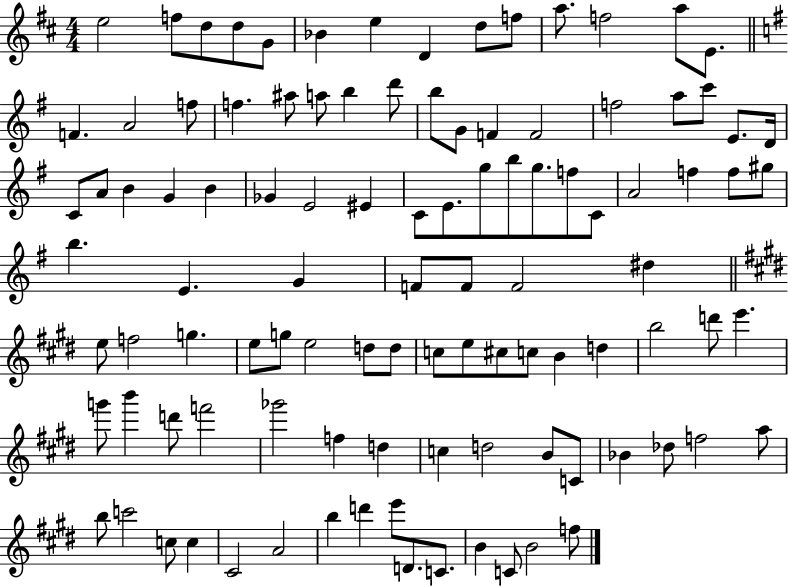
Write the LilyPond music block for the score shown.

{
  \clef treble
  \numericTimeSignature
  \time 4/4
  \key d \major
  e''2 f''8 d''8 d''8 g'8 | bes'4 e''4 d'4 d''8 f''8 | a''8. f''2 a''8 e'8. | \bar "||" \break \key g \major f'4. a'2 f''8 | f''4. ais''8 a''8 b''4 d'''8 | b''8 g'8 f'4 f'2 | f''2 a''8 c'''8 e'8. d'16 | \break c'8 a'8 b'4 g'4 b'4 | ges'4 e'2 eis'4 | c'8 e'8. g''8 b''8 g''8. f''8 c'8 | a'2 f''4 f''8 gis''8 | \break b''4. e'4. g'4 | f'8 f'8 f'2 dis''4 | \bar "||" \break \key e \major e''8 f''2 g''4. | e''8 g''8 e''2 d''8 d''8 | c''8 e''8 cis''8 c''8 b'4 d''4 | b''2 d'''8 e'''4. | \break g'''8 b'''4 d'''8 f'''2 | ges'''2 f''4 d''4 | c''4 d''2 b'8 c'8 | bes'4 des''8 f''2 a''8 | \break b''8 c'''2 c''8 c''4 | cis'2 a'2 | b''4 d'''4 e'''8 d'8. c'8. | b'4 c'8 b'2 f''8 | \break \bar "|."
}